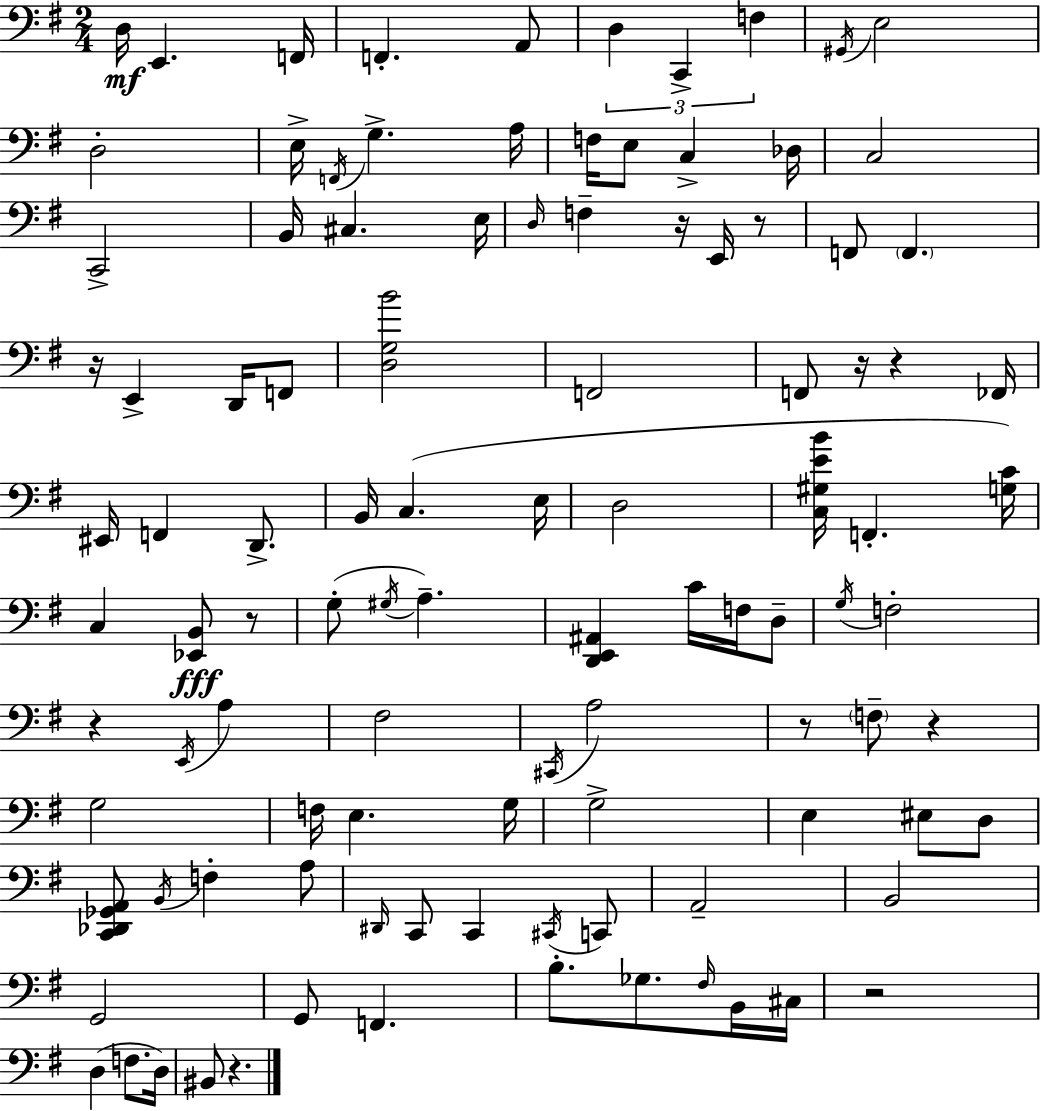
X:1
T:
M:2/4
L:1/8
K:Em clef=bass
!mf!D,/2 E,,3 =F,,/2 | .=F,,3 A,, | (3D,2 !accent!C,,2 =F,2 | {/^G,,/2} E,4 |
.D,4 | !accent!E,/2 {/=F,,/2} !accent!G,3 A,/2 | =F,/2 E, !accent!C,2 _D,/2 | C,4 |
!accent!C,,4 | B,,/2 ^C,3 E,/2 | {D,/2} !tenuto!=F,2 z/2 E,,/2 z | =F,, =F,,3 |
z/2 !accent!E,,2 D,,/2 =F,, | [D,G,B]4 | =F,,4 | =F,, z/2 z2 _F,,/2 |
^E,,/2 =F,,2 !accent!D,,3/2 | B,,/2 (C,3 E,/2 | D,4 | [C,^G,EB]/2 .=F,,3 [=G,C]/2) |
C,2 !fff![_E,,B,,] z | (.G, {/^G,/2} !tenuto!A,3) | [D,,E,,^A,,]2 C/2 =F,/2 !tenuto!D, | {/G,/2} .=F,4 |
z2 {/E,,/2} A,2 | F,4 | {/^C,,/2} A,4 | z !tenuto!=F, z2 |
G,4 | =F,/2 E,3 G,/2 | !accent!G,4 | E,2 ^E, D, |
[C,,_D,,_G,,A,,] {/B,,/2} .=F,2 A, | {^D,,/2} C,, C,,2 {/^C,,/2} =C,, | !tenuto!A,,4 | B,,4 |
G,,4 | G,, =F,,3 | .B,3/2 _G,3/2 {F,/2} B,,/2 ^C,/2 | z4 |
(D,2 =F,3/2 D,/2) | ^B,, z3 |]